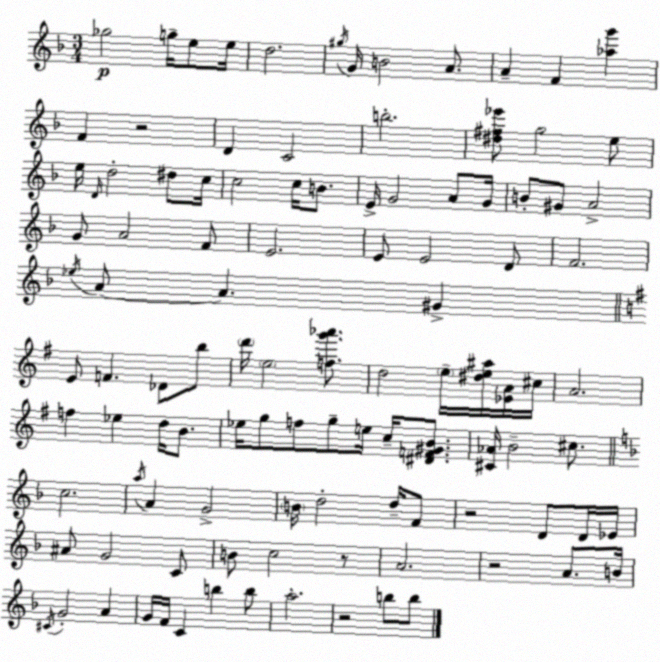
X:1
T:
M:3/4
L:1/8
K:Dm
!p!_g4 !tenuto!=g/2 e e/2 | d6 | {/^g/2} =G/2 =B4 A3/2 | !tenuto!A2 F2 [_ag']2 |
F2 z4 | D2 C4 | .=b6 | [^d^f_e'] g4 =e |
e/2 {D/2} .d4 ^d c/2 | c4 c/2 =B3/2 | !accent!E/2 G4 A G/2 | .=B ^G !accent!A4 |
G A4 F | E6 | E E4 D | F6 |
{/_e/2} A- A3 !accent!^G2 ||
K:G
E =F3 _D b | d'/2 e4 [=fg'_a']3/2 | d4 !tenuto!e/2 [^de^a]/2 [_E=A]/2 ^c/2 | A6 |
=f2 _e2 d/2 B3/2 | _e/2 g =f !tenuto!g =e/2 !tenuto!c/2 [^D=F^GB]3/2 | [^C_A]/2 !tenuto!B4 ^c3/2 ||
K:F
c6 | {/a/2} A2 !accent!G4 | =B/2 .d4 !tenuto!d/2 F | z4 D D/2 _E/2 |
^A G4 C | =B c4 z | A6 | z4 A3/2 =B/2 |
{/^C/2} .G4 A2 | G/2 F/2 C2 =b2 =b | .a6 | z4 =b =b |]